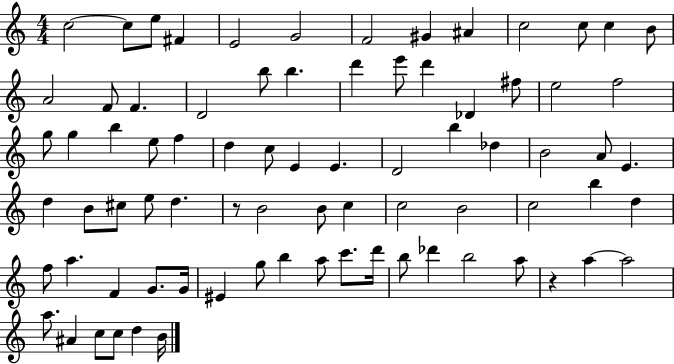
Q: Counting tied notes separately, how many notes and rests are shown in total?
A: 79